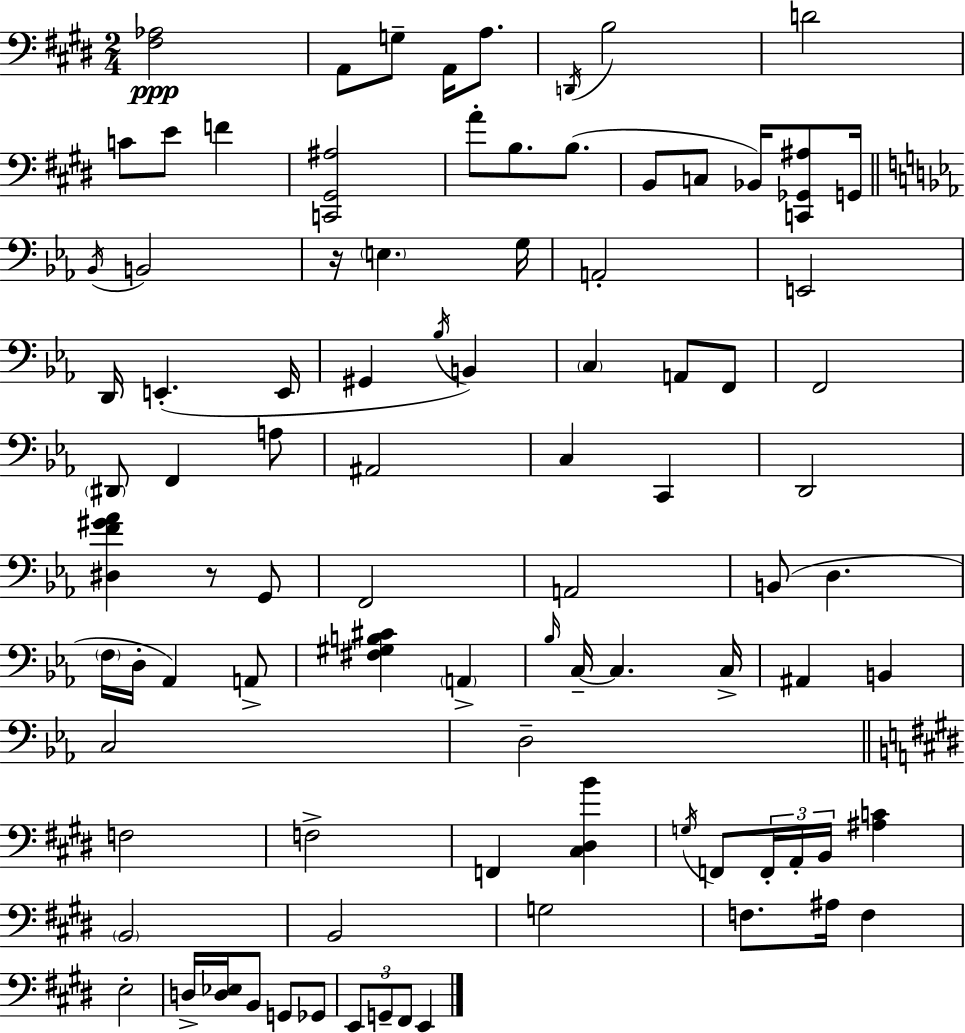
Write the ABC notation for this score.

X:1
T:
M:2/4
L:1/8
K:E clef=bass
!ppp![F,_A,]4 | A,, !tenuto!=G, A,,/2 A,3/2 | {/=D,,/2} B,4 | =D4 |
=C E =F2 | [=C,,G,,^A,]4 | .A B,3/2 (B,3/2 | B,, =C, _B,,/2) [=C,,_G,,^A,] =G,,/2 ||
K:Eb clef=bass
{/B,,/2} =B,,4 | z/2 =E,3 G,/2 | .=A,,4 | =E,,4 |
D,,/2 (.=E,,3 =E,,/2 | ^G,,2 {/B,/2} =B,,2) | C,2 =A,, F,, | F,,4 |
^D,, F,,2 =A, | ^A,,4 | C,2 C,,2 | D,,4 |
[^D,F^GA]2 z =G,, | F,,4 | =A,,4 | (=B,, D,3 |
F,/2 .D,/2 A,,2) !accent!=A,, | [^F,^G,=B,^C]2 !accent!=A,,2 | {B,/2} !tenuto!C,/2- C,3 !accent!C,/2 | ^A,,2 =B,,2 |
C,4 | !tenuto!D,4 ||
K:E clef=bass
=F,4 | !accent!=F,4 | =F,,2 [C,D,B]2 | {/=G,/2} =F,, (3.=F,,/2 .A,,/2 B,,/2 [^A,=C]2 |
B,,4 | B,,4 | =G,4 | =F,3/2 ^A,/2 =F,2 |
.E,4 | !accent!=D,/2 [=D,_E,]/2 B,, =G,, _G,, | (3E,, !tenuto!=G,, F,, E,,2 |]